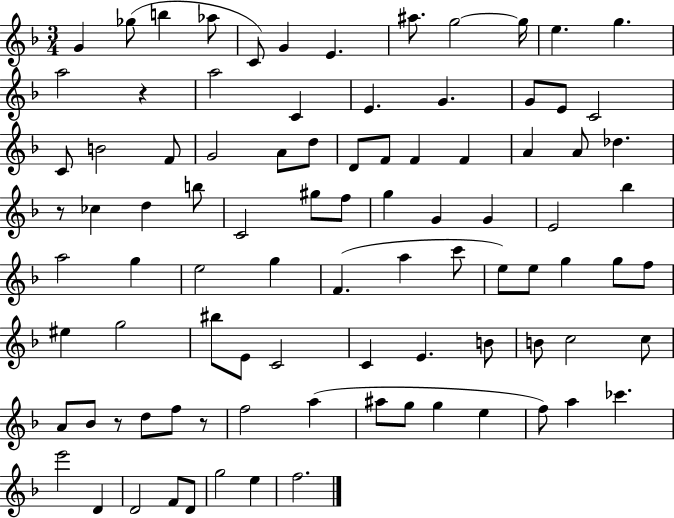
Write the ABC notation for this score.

X:1
T:
M:3/4
L:1/8
K:F
G2 (_g =b2 _a | C) G2 E3 | ^a3/2 g4- g/2 | e3 g3 |
a4 z2 | a4 C2 | E3 G3 | G E C4 |
C =B4 F | G4 A d | D F F2 F2 | A2 A _d3 |
z _c2 d2 =b | C4 ^g f | g2 G2 G2 | E4 b2 |
a4 g2 | e4 g2 | (F3 a2 c' | e) e g2 g f |
^e2 g4 | ^b E C4 | C2 E3 =B | =B c4 c |
A B z d f z | f4 (a2 | ^a g g2 e2 | f) a2 _c'3 |
e'4 D2 | D4 F D | g4 e2 | f6 |]